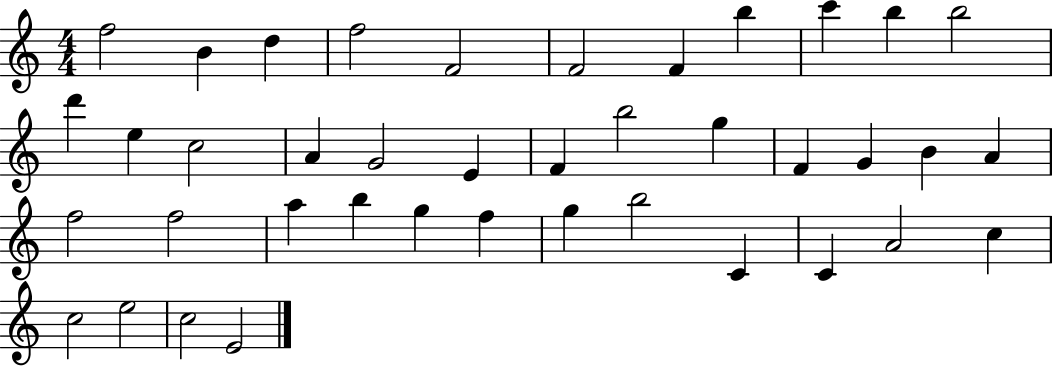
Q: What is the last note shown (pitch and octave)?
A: E4